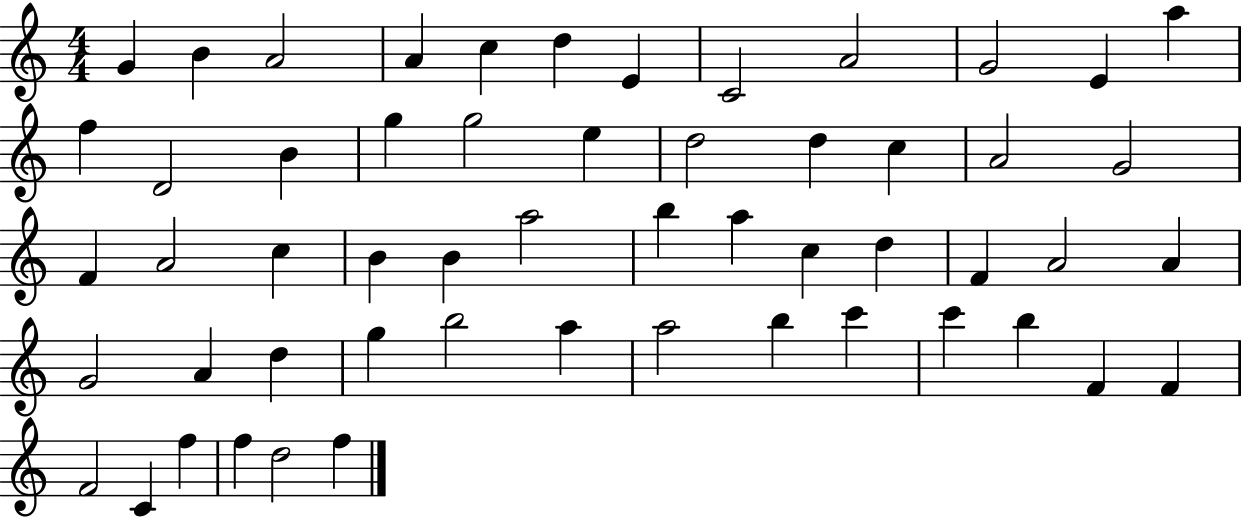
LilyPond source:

{
  \clef treble
  \numericTimeSignature
  \time 4/4
  \key c \major
  g'4 b'4 a'2 | a'4 c''4 d''4 e'4 | c'2 a'2 | g'2 e'4 a''4 | \break f''4 d'2 b'4 | g''4 g''2 e''4 | d''2 d''4 c''4 | a'2 g'2 | \break f'4 a'2 c''4 | b'4 b'4 a''2 | b''4 a''4 c''4 d''4 | f'4 a'2 a'4 | \break g'2 a'4 d''4 | g''4 b''2 a''4 | a''2 b''4 c'''4 | c'''4 b''4 f'4 f'4 | \break f'2 c'4 f''4 | f''4 d''2 f''4 | \bar "|."
}